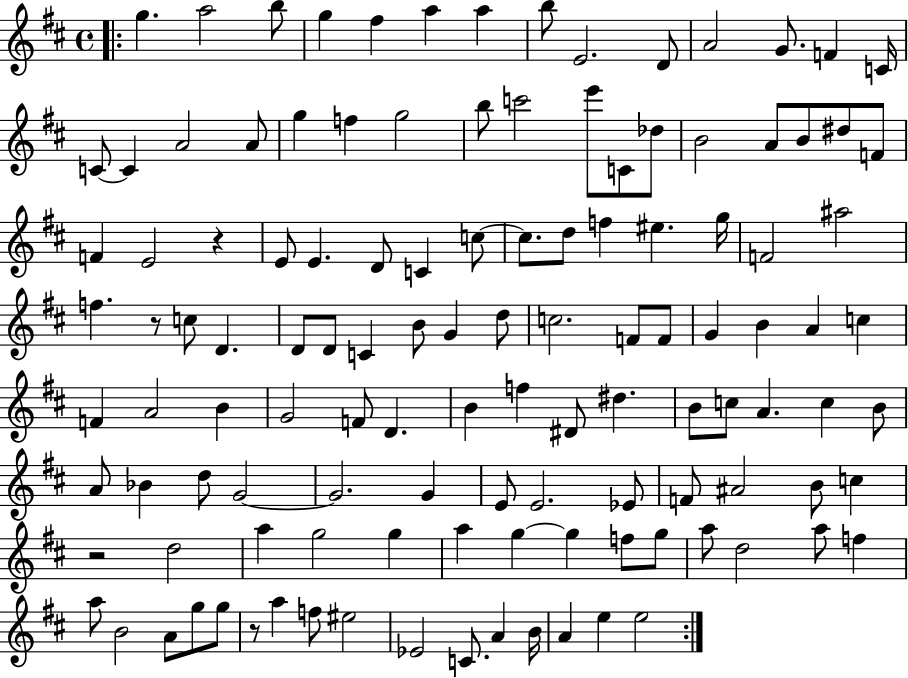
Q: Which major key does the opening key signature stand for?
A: D major